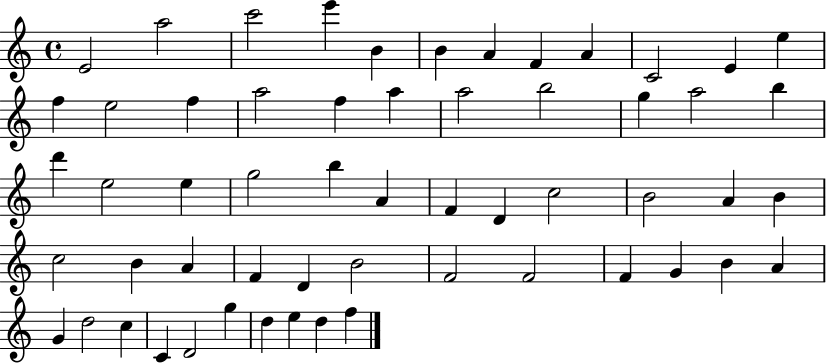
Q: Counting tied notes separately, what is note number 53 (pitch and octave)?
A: G5